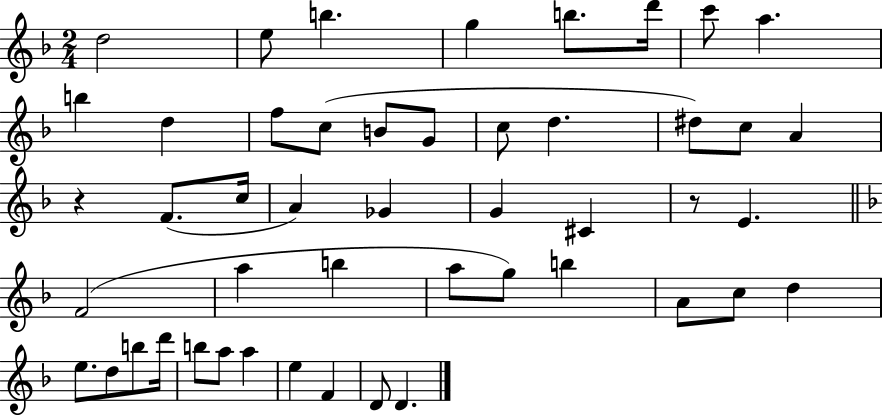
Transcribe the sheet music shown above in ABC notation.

X:1
T:
M:2/4
L:1/8
K:F
d4 | e =b3 | g2 =b3/2 d'/2 | c' a3 |
=b2 d2 | f (c =B G | c d3 | ^d) c A2 |
z2 (F3/2 c/2 | A2) _G2 | G2 ^C2 | z E3 ||
K:F
(F4 | a2 =b2 | a g) =b2 | A c d2 |
e3/2 d =b d'/2 | =b a a2 | e2 F2 | D D3 |]